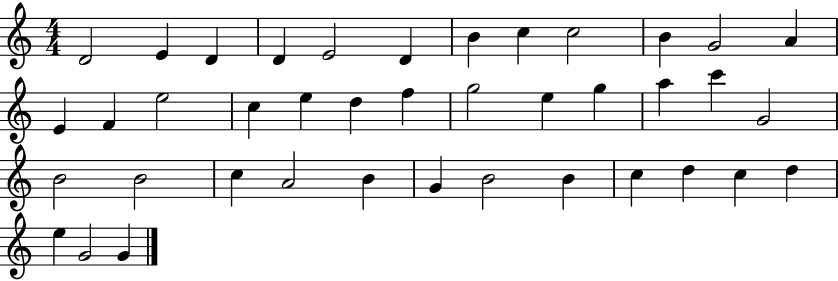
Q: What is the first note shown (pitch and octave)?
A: D4